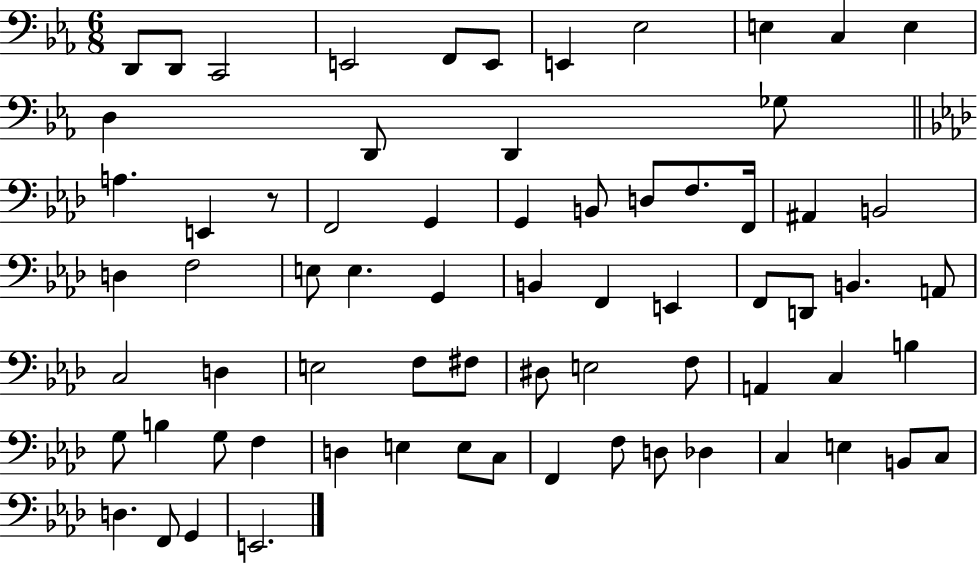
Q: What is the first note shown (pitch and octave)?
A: D2